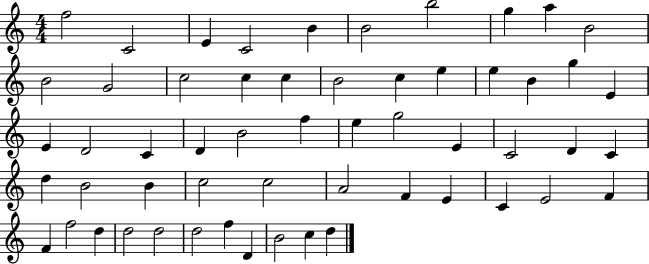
{
  \clef treble
  \numericTimeSignature
  \time 4/4
  \key c \major
  f''2 c'2 | e'4 c'2 b'4 | b'2 b''2 | g''4 a''4 b'2 | \break b'2 g'2 | c''2 c''4 c''4 | b'2 c''4 e''4 | e''4 b'4 g''4 e'4 | \break e'4 d'2 c'4 | d'4 b'2 f''4 | e''4 g''2 e'4 | c'2 d'4 c'4 | \break d''4 b'2 b'4 | c''2 c''2 | a'2 f'4 e'4 | c'4 e'2 f'4 | \break f'4 f''2 d''4 | d''2 d''2 | d''2 f''4 d'4 | b'2 c''4 d''4 | \break \bar "|."
}